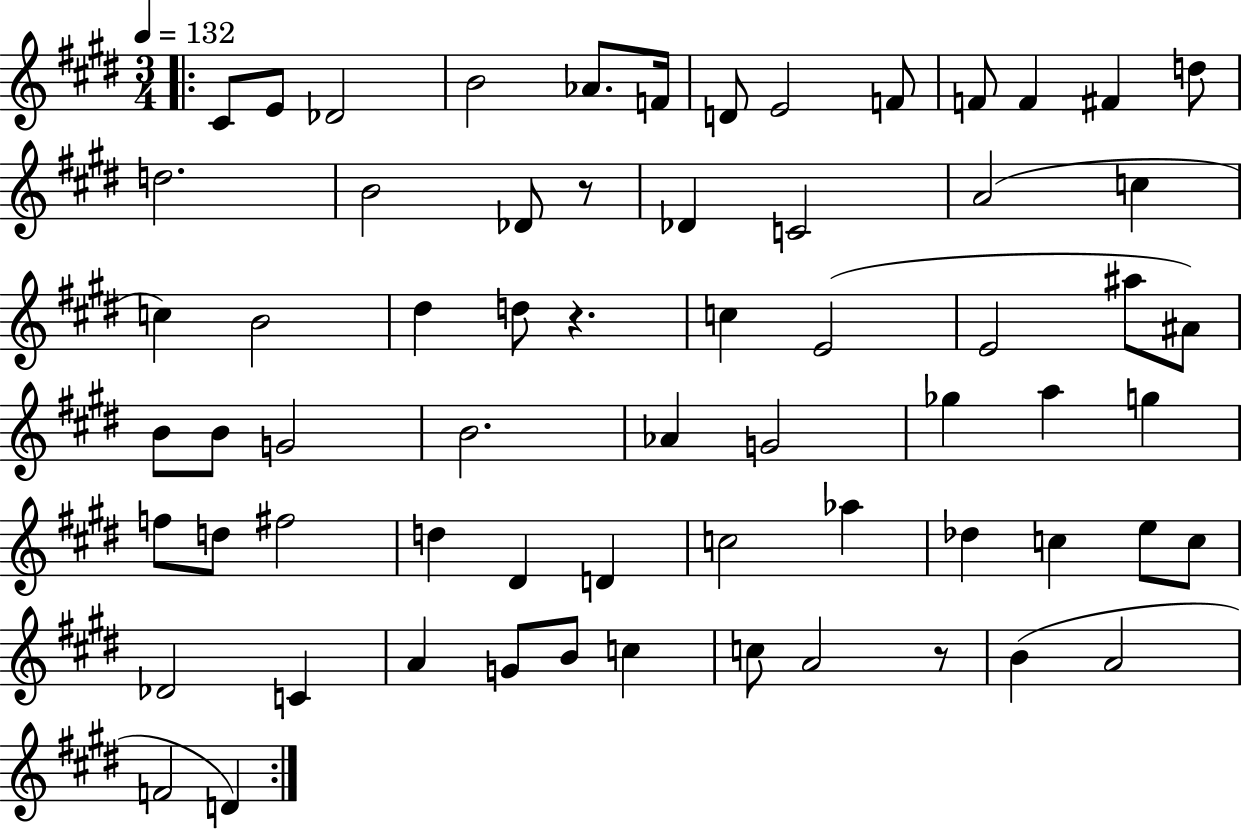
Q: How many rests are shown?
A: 3